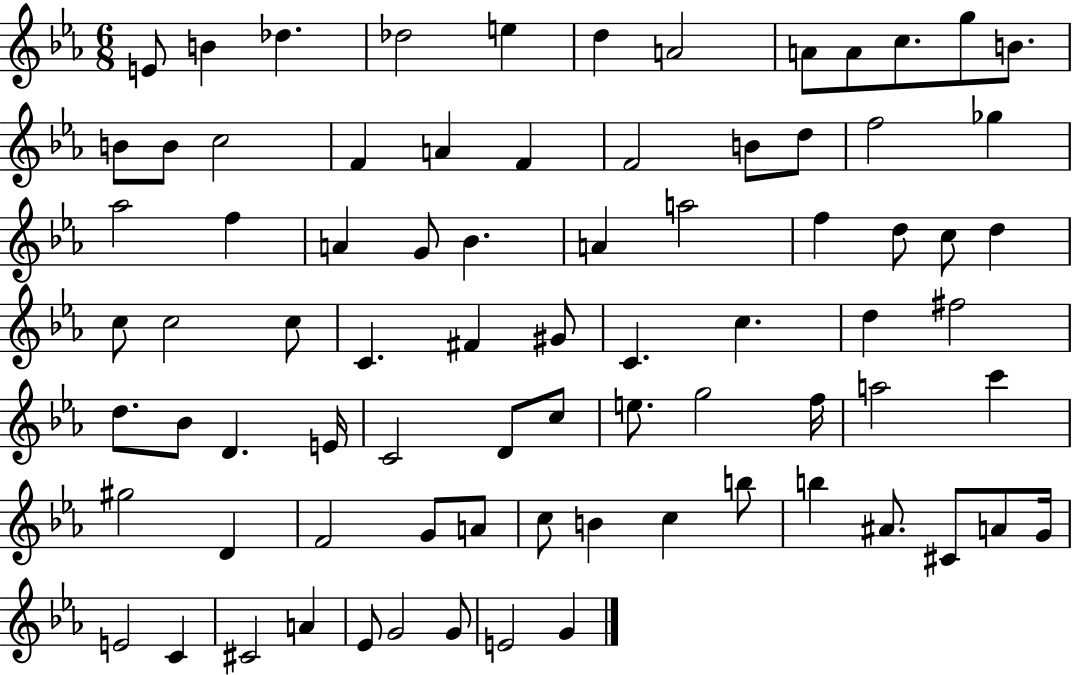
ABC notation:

X:1
T:
M:6/8
L:1/8
K:Eb
=E =B2 _d3 | _d4 =e2 | d2 =A4 | =A =A c3/2 g =B3/2 |
=B =B c4 | F2 =A2 F2 | F4 =B d | f4 _g2 |
a4 f2 | =A2 G B3 | =A2 =a4 | f2 d c d2 |
c c4 c | C3 ^F2 ^G | C3 c3 | d2 ^f4 |
d3/2 B D3 =E/2 | C4 D c | =e3/2 g4 f/2 | =a4 c'2 |
^g4 D2 | F4 G =A | c =B2 c2 =b | =b2 ^A3/2 ^C =A G/2 |
=E4 C2 | ^C4 =A2 | E G4 G | =E4 G2 |]